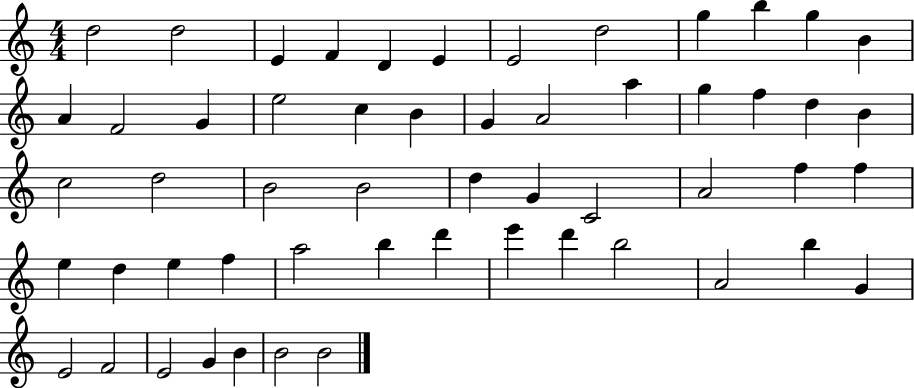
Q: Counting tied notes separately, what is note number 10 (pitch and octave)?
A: B5